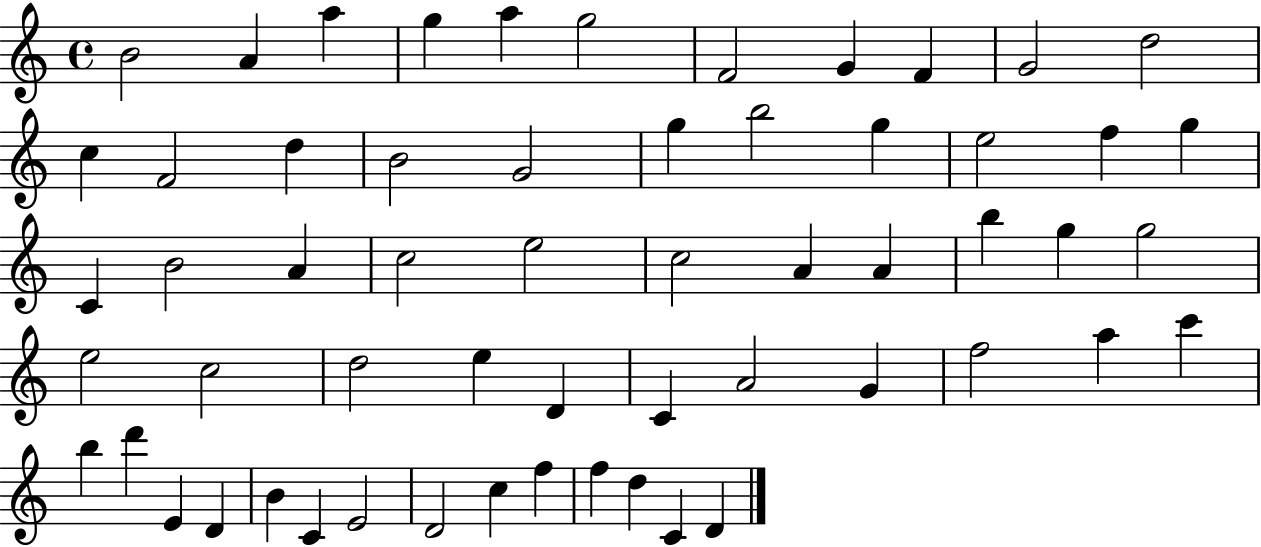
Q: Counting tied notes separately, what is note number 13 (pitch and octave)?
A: F4